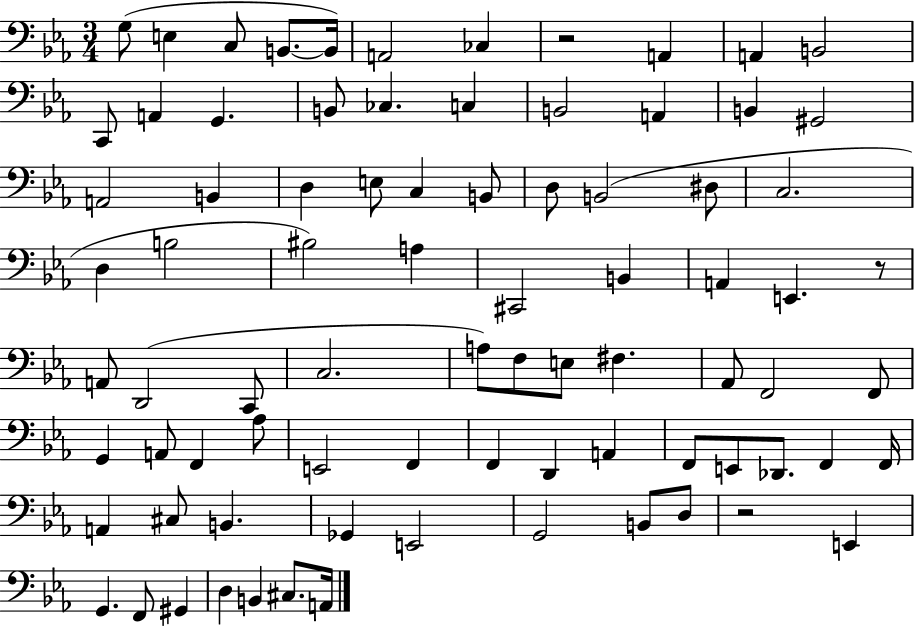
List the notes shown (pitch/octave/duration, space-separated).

G3/e E3/q C3/e B2/e. B2/s A2/h Cb3/q R/h A2/q A2/q B2/h C2/e A2/q G2/q. B2/e Cb3/q. C3/q B2/h A2/q B2/q G#2/h A2/h B2/q D3/q E3/e C3/q B2/e D3/e B2/h D#3/e C3/h. D3/q B3/h B#3/h A3/q C#2/h B2/q A2/q E2/q. R/e A2/e D2/h C2/e C3/h. A3/e F3/e E3/e F#3/q. Ab2/e F2/h F2/e G2/q A2/e F2/q Ab3/e E2/h F2/q F2/q D2/q A2/q F2/e E2/e Db2/e. F2/q F2/s A2/q C#3/e B2/q. Gb2/q E2/h G2/h B2/e D3/e R/h E2/q G2/q. F2/e G#2/q D3/q B2/q C#3/e. A2/s